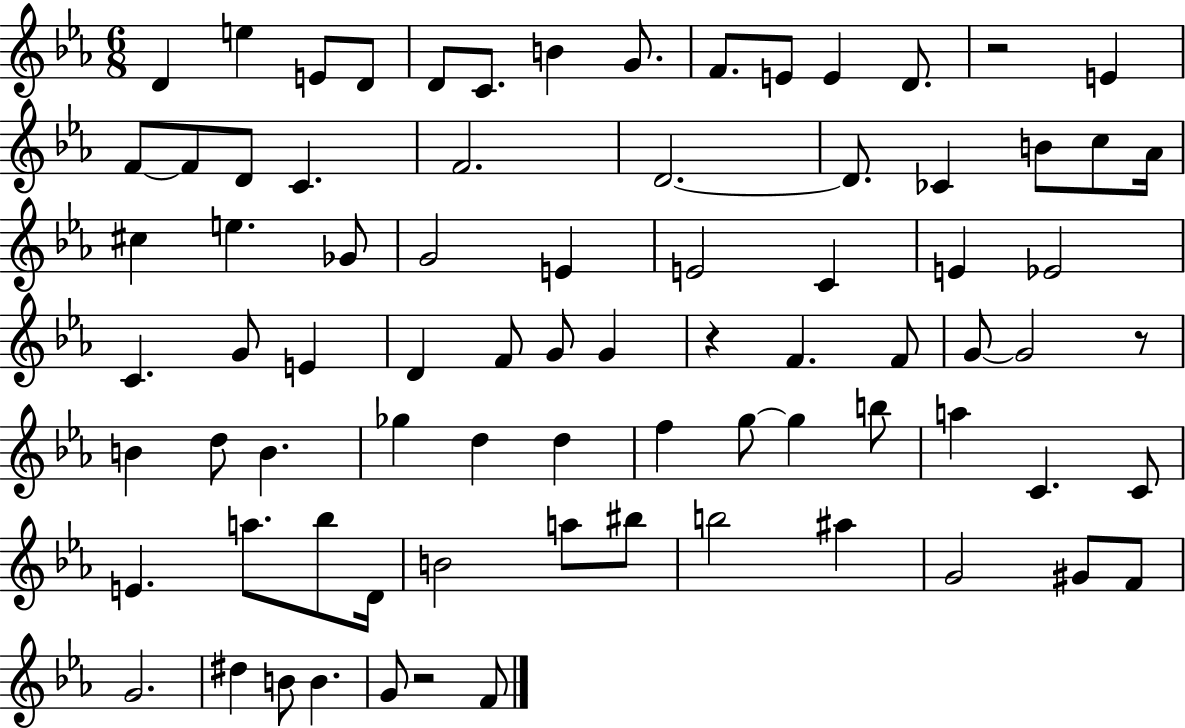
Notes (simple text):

D4/q E5/q E4/e D4/e D4/e C4/e. B4/q G4/e. F4/e. E4/e E4/q D4/e. R/h E4/q F4/e F4/e D4/e C4/q. F4/h. D4/h. D4/e. Cb4/q B4/e C5/e Ab4/s C#5/q E5/q. Gb4/e G4/h E4/q E4/h C4/q E4/q Eb4/h C4/q. G4/e E4/q D4/q F4/e G4/e G4/q R/q F4/q. F4/e G4/e G4/h R/e B4/q D5/e B4/q. Gb5/q D5/q D5/q F5/q G5/e G5/q B5/e A5/q C4/q. C4/e E4/q. A5/e. Bb5/e D4/s B4/h A5/e B#5/e B5/h A#5/q G4/h G#4/e F4/e G4/h. D#5/q B4/e B4/q. G4/e R/h F4/e